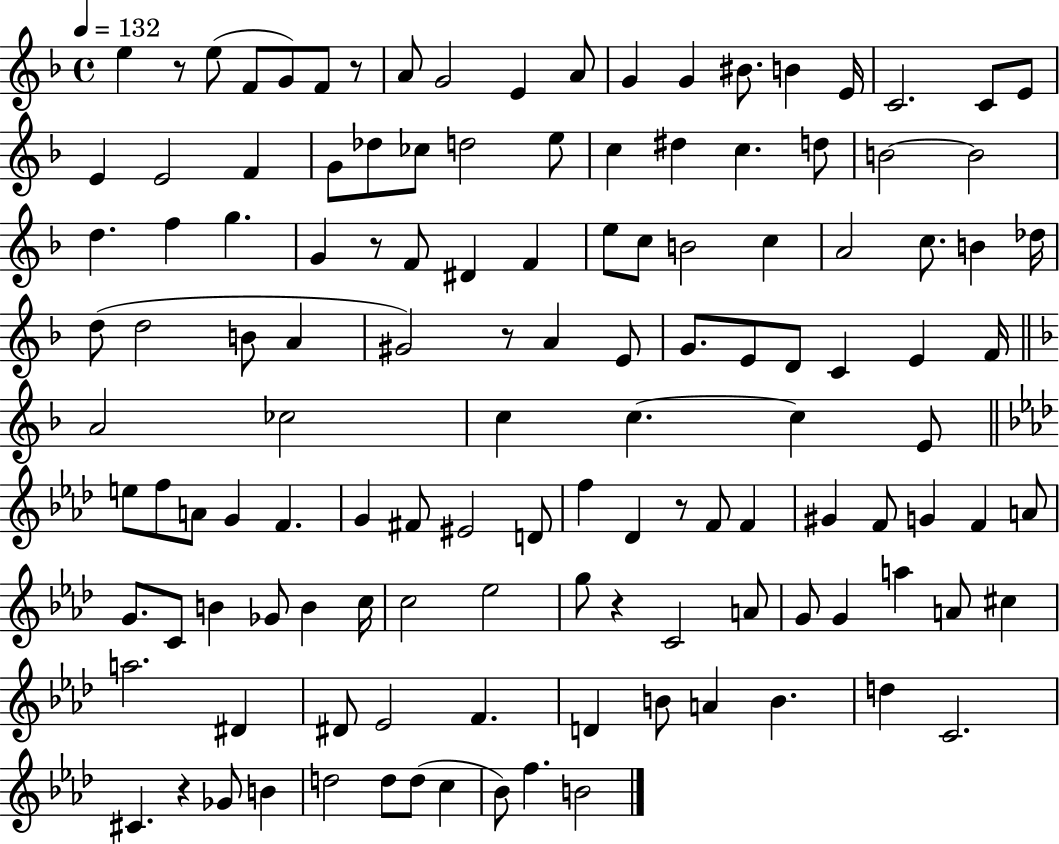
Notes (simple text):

E5/q R/e E5/e F4/e G4/e F4/e R/e A4/e G4/h E4/q A4/e G4/q G4/q B#4/e. B4/q E4/s C4/h. C4/e E4/e E4/q E4/h F4/q G4/e Db5/e Cb5/e D5/h E5/e C5/q D#5/q C5/q. D5/e B4/h B4/h D5/q. F5/q G5/q. G4/q R/e F4/e D#4/q F4/q E5/e C5/e B4/h C5/q A4/h C5/e. B4/q Db5/s D5/e D5/h B4/e A4/q G#4/h R/e A4/q E4/e G4/e. E4/e D4/e C4/q E4/q F4/s A4/h Cb5/h C5/q C5/q. C5/q E4/e E5/e F5/e A4/e G4/q F4/q. G4/q F#4/e E#4/h D4/e F5/q Db4/q R/e F4/e F4/q G#4/q F4/e G4/q F4/q A4/e G4/e. C4/e B4/q Gb4/e B4/q C5/s C5/h Eb5/h G5/e R/q C4/h A4/e G4/e G4/q A5/q A4/e C#5/q A5/h. D#4/q D#4/e Eb4/h F4/q. D4/q B4/e A4/q B4/q. D5/q C4/h. C#4/q. R/q Gb4/e B4/q D5/h D5/e D5/e C5/q Bb4/e F5/q. B4/h